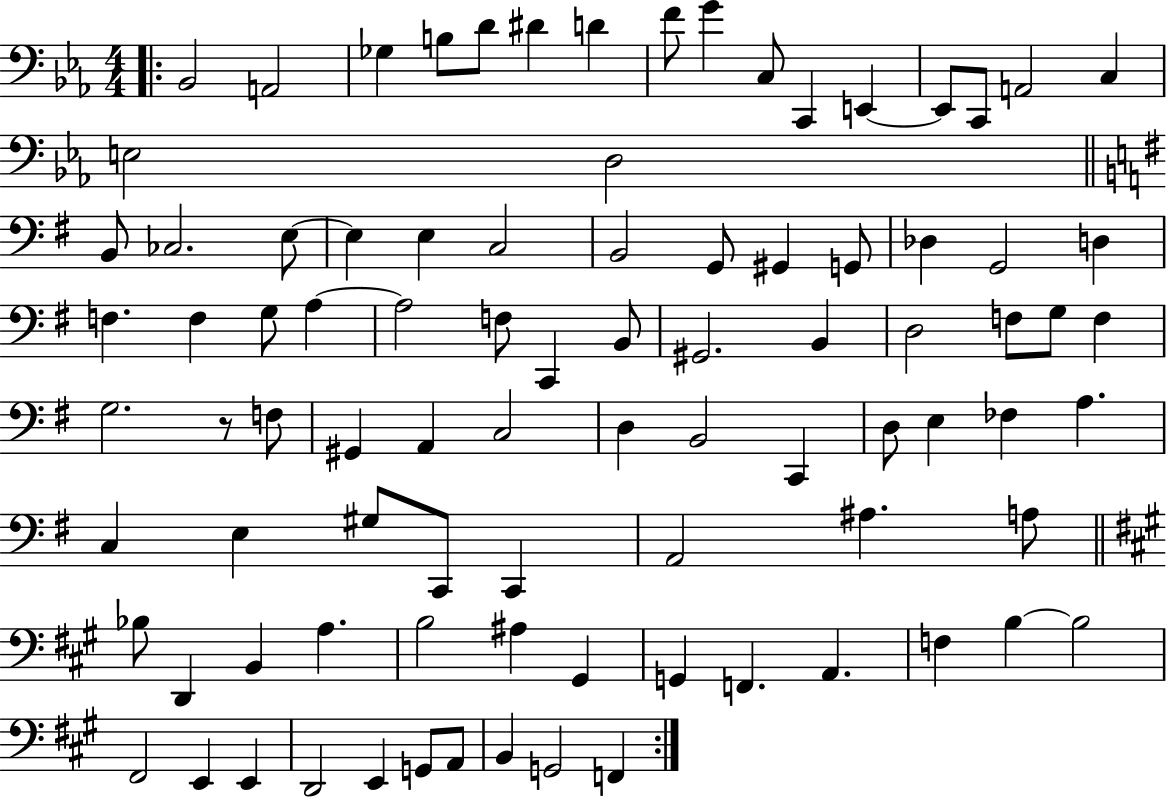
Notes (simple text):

Bb2/h A2/h Gb3/q B3/e D4/e D#4/q D4/q F4/e G4/q C3/e C2/q E2/q E2/e C2/e A2/h C3/q E3/h D3/h B2/e Cb3/h. E3/e E3/q E3/q C3/h B2/h G2/e G#2/q G2/e Db3/q G2/h D3/q F3/q. F3/q G3/e A3/q A3/h F3/e C2/q B2/e G#2/h. B2/q D3/h F3/e G3/e F3/q G3/h. R/e F3/e G#2/q A2/q C3/h D3/q B2/h C2/q D3/e E3/q Fb3/q A3/q. C3/q E3/q G#3/e C2/e C2/q A2/h A#3/q. A3/e Bb3/e D2/q B2/q A3/q. B3/h A#3/q G#2/q G2/q F2/q. A2/q. F3/q B3/q B3/h F#2/h E2/q E2/q D2/h E2/q G2/e A2/e B2/q G2/h F2/q